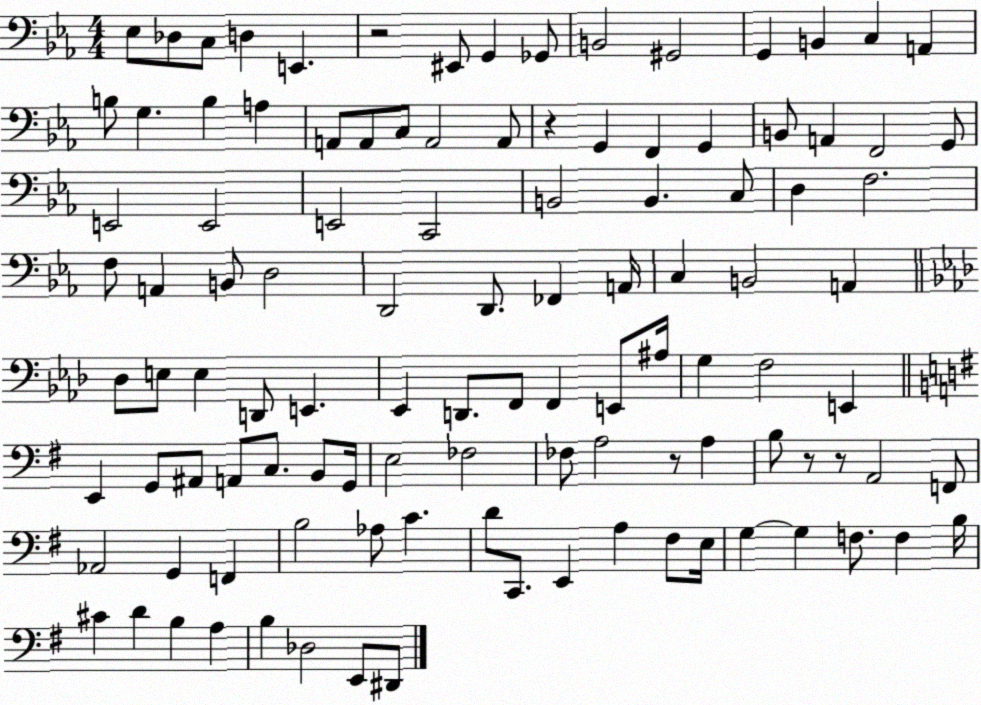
X:1
T:
M:4/4
L:1/8
K:Eb clef=bass
E, _D, C, =D,2 =E,,3 | z4 ^E,, G,,2 _G,, | =B,,4 ^G,,4 | G,,2 =B,,2 C,2 =A,,2 |
=B, G,3 =B,2 =A,2 | =A,, =A,, C, =A,,4 =A,, | z2 G,,2 F,,2 G,,2 | =B,, =A,,2 F,,4 G,, |
=E,,4 =E,,4 | =E,,4 C,,4 | =B,,4 =B,,3 C, | D,2 F,6 |
F, =A,,2 =B,, D,4 | D,,4 D,,3/2 _F,,2 =A,,/2 | C,2 =B,,4 =A,,2 ||
K:Ab clef=bass
D, =E, =E,2 =D,, =E,,3 | E,,2 =D,,3/2 F,, F,,2 =E,, ^A,/2 | G,2 F,4 =E,,2 ||
K:Em clef=bass
E,,2 G,, ^A,, =A,, C,3/2 B,, G,,/2 | E,4 _F,4 | _F, A,4 z A,2 | B, z z A,,4 =F,, |
_A,,4 G,,2 =F,,2 | B,4 _A, C3 | D C,,3/2 E,,2 A,2 F, E,/2 | G,2- G,2 =F,3/2 =F,2 B,/2 |
^C2 D2 B,2 A,2 | B,2 _D,4 E,, ^D,, |]